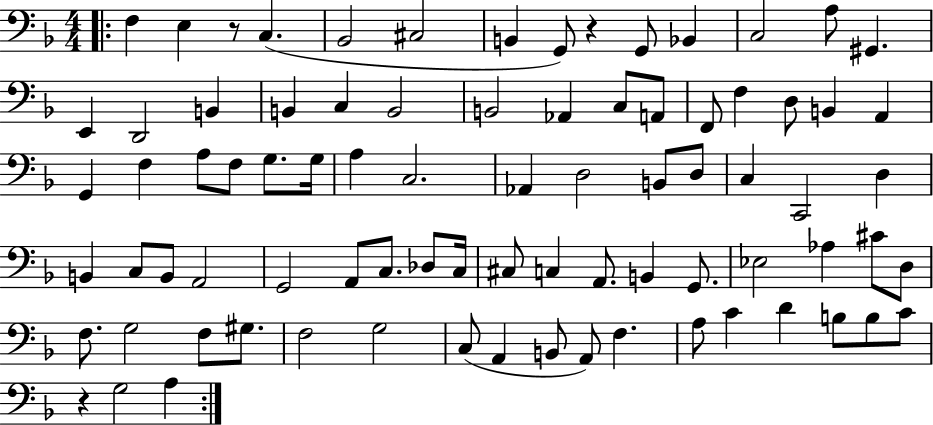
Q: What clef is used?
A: bass